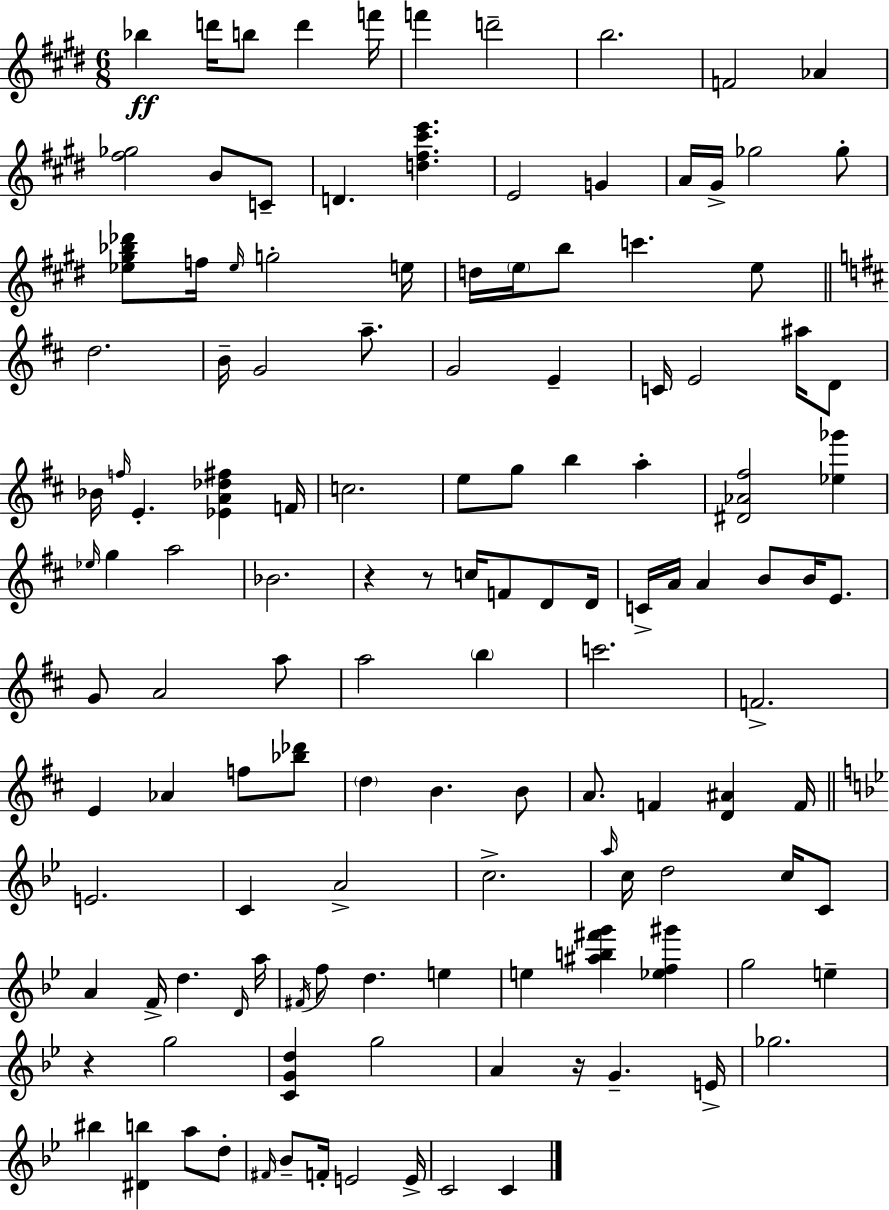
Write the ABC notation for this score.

X:1
T:
M:6/8
L:1/8
K:E
!ff!_b2 =d'/2 =b =d'2 =f'/2 | =f'2 !tenuto!=d'4 | b6 | =F4 _A2 |
[f_g]4 B !tenuto!=C | =D3 [=dfc'e']3 | E4 =G2 | A/2 !accent!G/2 _g4 ._g |
[_eg_b_d'] =f/2 {_e/2} .=g4 =e/2 | =d/2 e/2 b =c'3 e ||
K:D
d6 | !tenuto!B/2 G4 !tenuto!a3/2 | G4 !tenuto!E2 | =C/2 E4 ^a/2 D |
_B/2 {=f/2} .E3 [_EA_d^f]2 =F/2 | =c6 | e g b2 .a2 | [^D_Af]4 [_e_g']2 |
{_e/2} g2 a4 | _B6 | z2 z =c/2 =F D D/2 | !accent!=C/2 A/2 A2 B B/2 E3/2 |
G A4 a | a4 b2 | =c'6 | !accent!=F6 |
E2 _A2 =f [_b_d'] | d2 B3 B | A3/2 =F2 [D^A]2 =F/2 ||
K:Bb
=E6 | C2 !accent!A4 | !accent!c6 | {a/2} c/2 d4 c/2 C |
A2 !accent!F/2 d3 {D/2} a/2 | {/^F/2} =f d3 =e2 | =e2 [^a=b^f'g']2 [_e=f^g']2 | g4 !tenuto!=e2 |
z2 g4 | [CGd]2 g4 | A2 z/2 !tenuto!G3 !accent!=E/2 | _g6 |
^b2 [^D=b]2 a .=d | {^F/2} !tenuto!B .=F/2 =E4 !accent!=E/2 | C4 C2 |]